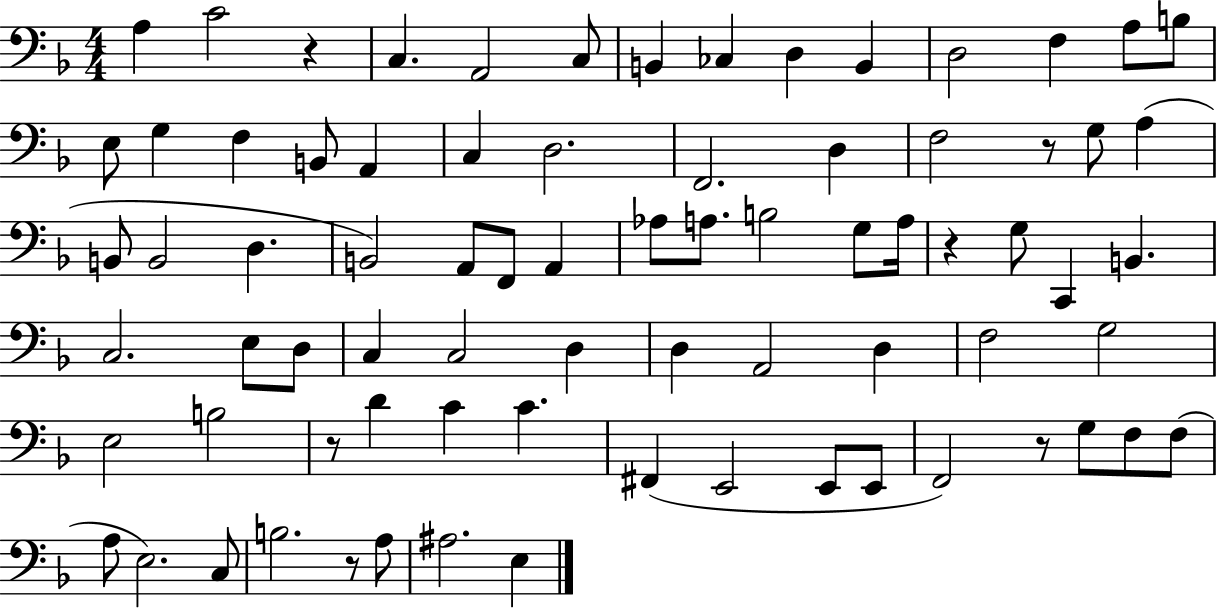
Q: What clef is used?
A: bass